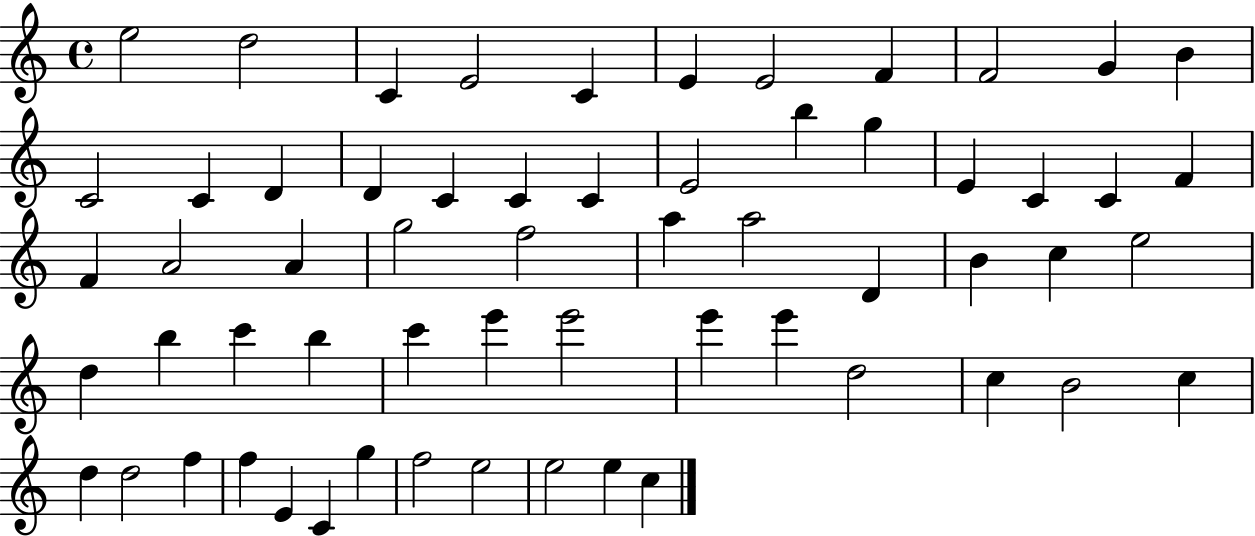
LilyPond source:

{
  \clef treble
  \time 4/4
  \defaultTimeSignature
  \key c \major
  e''2 d''2 | c'4 e'2 c'4 | e'4 e'2 f'4 | f'2 g'4 b'4 | \break c'2 c'4 d'4 | d'4 c'4 c'4 c'4 | e'2 b''4 g''4 | e'4 c'4 c'4 f'4 | \break f'4 a'2 a'4 | g''2 f''2 | a''4 a''2 d'4 | b'4 c''4 e''2 | \break d''4 b''4 c'''4 b''4 | c'''4 e'''4 e'''2 | e'''4 e'''4 d''2 | c''4 b'2 c''4 | \break d''4 d''2 f''4 | f''4 e'4 c'4 g''4 | f''2 e''2 | e''2 e''4 c''4 | \break \bar "|."
}